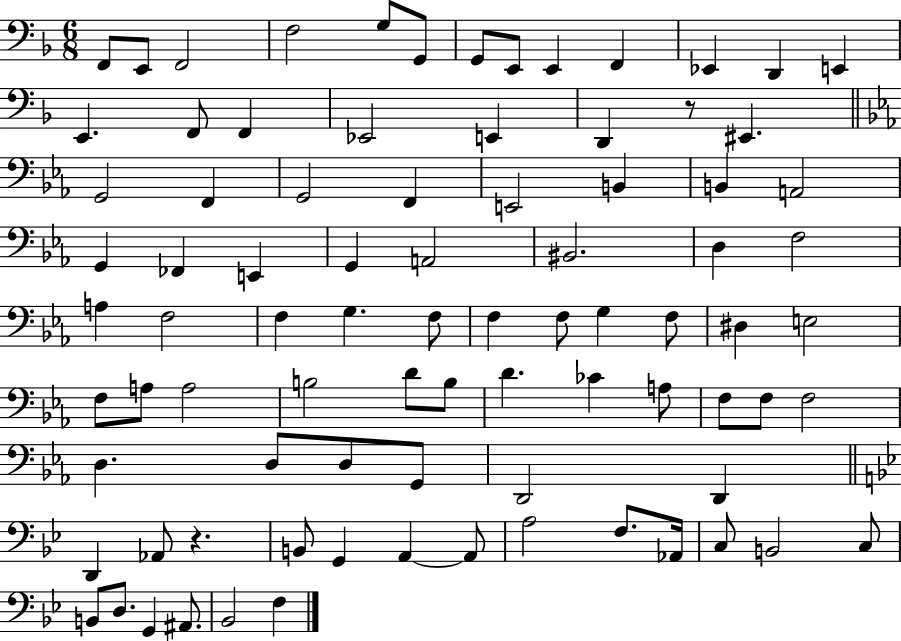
{
  \clef bass
  \numericTimeSignature
  \time 6/8
  \key f \major
  f,8 e,8 f,2 | f2 g8 g,8 | g,8 e,8 e,4 f,4 | ees,4 d,4 e,4 | \break e,4. f,8 f,4 | ees,2 e,4 | d,4 r8 eis,4. | \bar "||" \break \key ees \major g,2 f,4 | g,2 f,4 | e,2 b,4 | b,4 a,2 | \break g,4 fes,4 e,4 | g,4 a,2 | bis,2. | d4 f2 | \break a4 f2 | f4 g4. f8 | f4 f8 g4 f8 | dis4 e2 | \break f8 a8 a2 | b2 d'8 b8 | d'4. ces'4 a8 | f8 f8 f2 | \break d4. d8 d8 g,8 | d,2 d,4 | \bar "||" \break \key g \minor d,4 aes,8 r4. | b,8 g,4 a,4~ a,8 | a2 f8. aes,16 | c8 b,2 c8 | \break b,8 d8. g,4 ais,8. | bes,2 f4 | \bar "|."
}